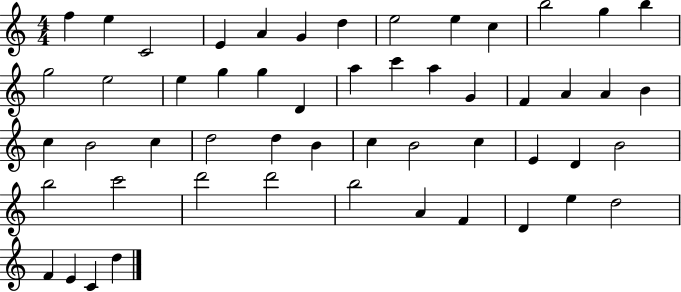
{
  \clef treble
  \numericTimeSignature
  \time 4/4
  \key c \major
  f''4 e''4 c'2 | e'4 a'4 g'4 d''4 | e''2 e''4 c''4 | b''2 g''4 b''4 | \break g''2 e''2 | e''4 g''4 g''4 d'4 | a''4 c'''4 a''4 g'4 | f'4 a'4 a'4 b'4 | \break c''4 b'2 c''4 | d''2 d''4 b'4 | c''4 b'2 c''4 | e'4 d'4 b'2 | \break b''2 c'''2 | d'''2 d'''2 | b''2 a'4 f'4 | d'4 e''4 d''2 | \break f'4 e'4 c'4 d''4 | \bar "|."
}